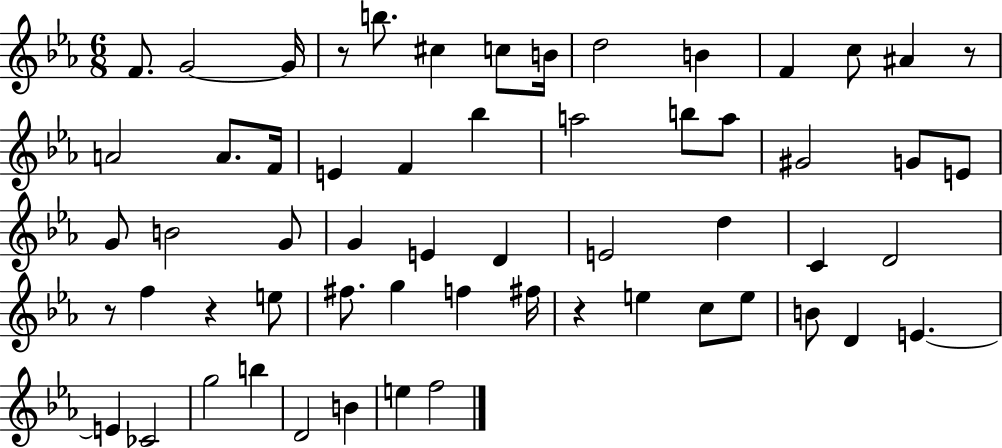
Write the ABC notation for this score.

X:1
T:
M:6/8
L:1/8
K:Eb
F3/2 G4- G/2 | z =b3/2 ^c2 =c =B/2 | d4 =B2 | F2 c ^A2 z |
=A4 =A3/2 F/2 | =E2 F2 b2 | =a4 =b =a | ^G4 =G =E |
G =B4 G | G2 =E2 D2 | =E4 d2 | C2 D4 |
z f2 z2 =e | ^f3/2 g2 =f2 ^f/2 | z2 =e2 c =e | =B D2 =E3- |
=E2 _C4 | g4 =b2 | D4 =B2 | =e2 f4 |]